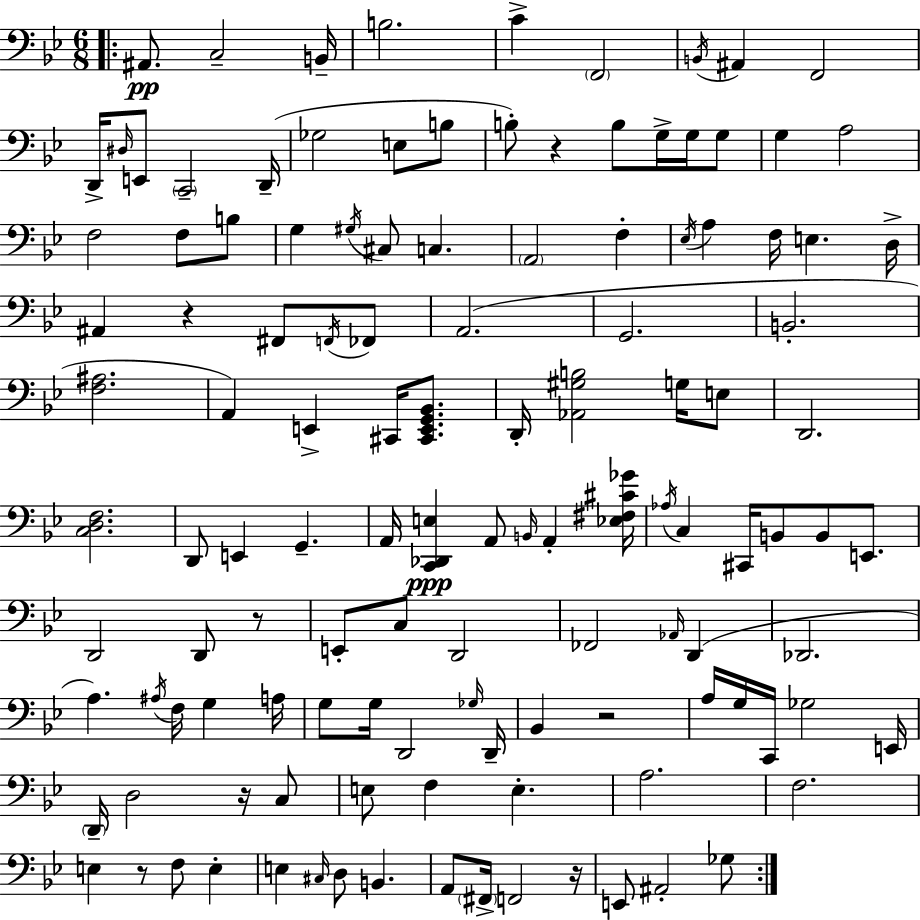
A#2/e. C3/h B2/s B3/h. C4/q F2/h {B2/s} A#2/q F2/h D2/s {D#3/s} E2/e C2/h D2/s Gb3/h E3/e B3/e B3/e R/q B3/e G3/s G3/s G3/e G3/q A3/h F3/h F3/e B3/e G3/q {G#3/s} C#3/e C3/q. A2/h F3/q {Eb3/s} A3/q F3/s E3/q. D3/s A#2/q R/q F#2/e {F2/s} Fb2/e A2/h. G2/h. B2/h. [F3,A#3]/h. A2/q E2/q C#2/s [C#2,E2,G2,Bb2]/e. D2/s [Ab2,G#3,B3]/h G3/s E3/e D2/h. [C3,D3,F3]/h. D2/e E2/q G2/q. A2/s [C2,Db2,E3]/q A2/e {B2/s} A2/q [Eb3,F#3,C#4,Gb4]/s {Ab3/s} C3/q C#2/s B2/e B2/e E2/e. D2/h D2/e R/e E2/e C3/e D2/h Fb2/h {Ab2/s} D2/q Db2/h. A3/q. {A#3/s} F3/s G3/q A3/s G3/e G3/s D2/h {Gb3/s} D2/s Bb2/q R/h A3/s G3/s C2/s Gb3/h E2/s D2/s D3/h R/s C3/e E3/e F3/q E3/q. A3/h. F3/h. E3/q R/e F3/e E3/q E3/q {C#3/s} D3/e B2/q. A2/e F#2/s F2/h R/s E2/e A#2/h Gb3/e